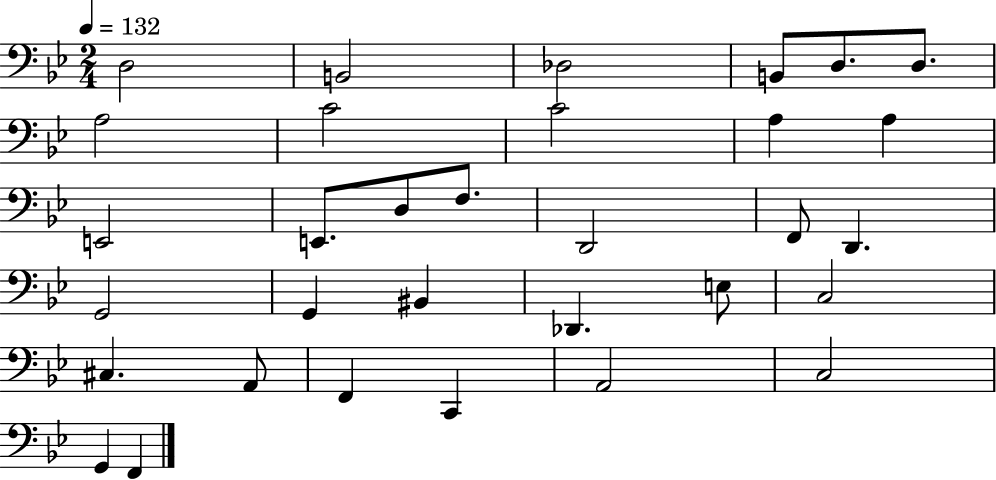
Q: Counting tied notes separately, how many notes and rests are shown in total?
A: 32